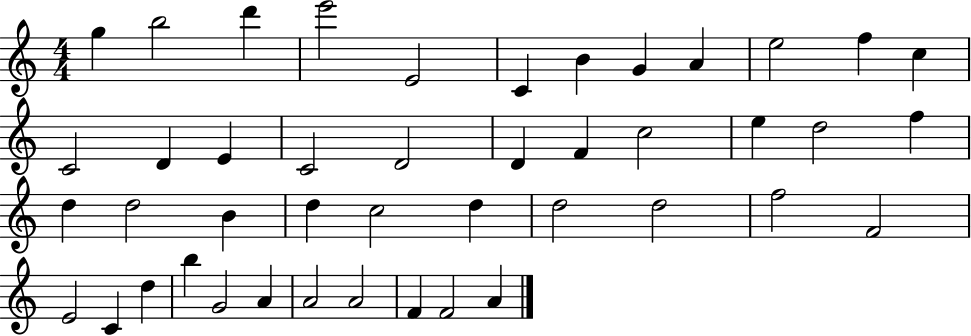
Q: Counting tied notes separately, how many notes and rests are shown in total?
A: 44